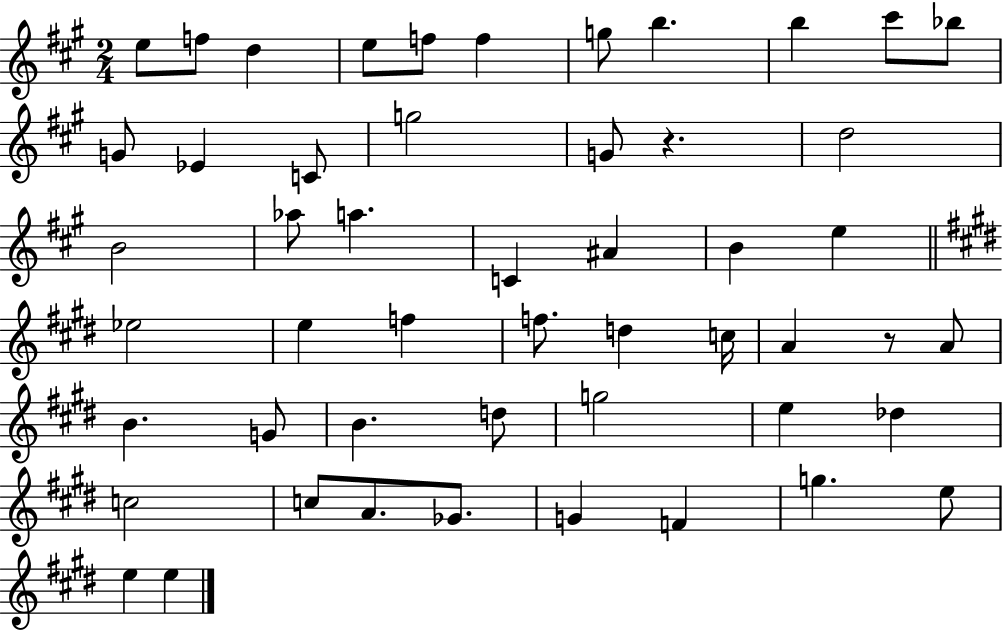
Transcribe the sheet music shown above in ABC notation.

X:1
T:
M:2/4
L:1/8
K:A
e =f d2 | e =f =f2 | =g b3 | b2 c' _b |
=G _E2 =C | =g4 | =G z3 | d4 |
B4 | _a =a3 | =C2 ^A2 | B2 e2 ||
K:E
_e4 | e2 =f2 | =f3/2 =d2 =c/2 | A2 z A |
B3 =G | B3 =d | =g4 | e2 _d2 |
=c4 | =c A3/2 _G3/2 | =G2 =F2 | =g3 e |
e2 e2 |]